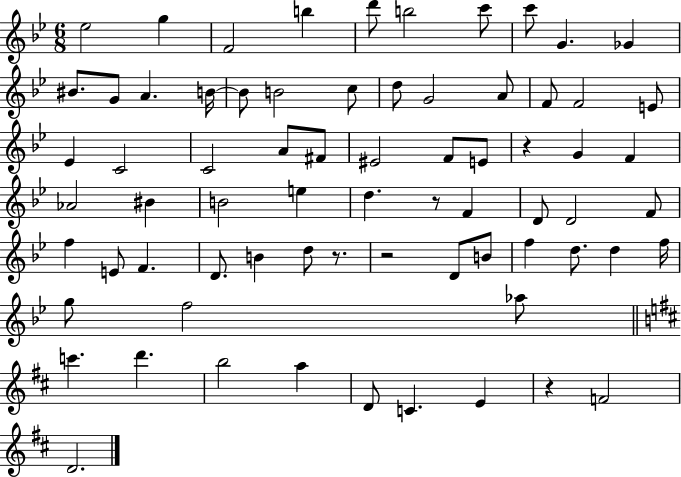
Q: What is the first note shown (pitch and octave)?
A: Eb5